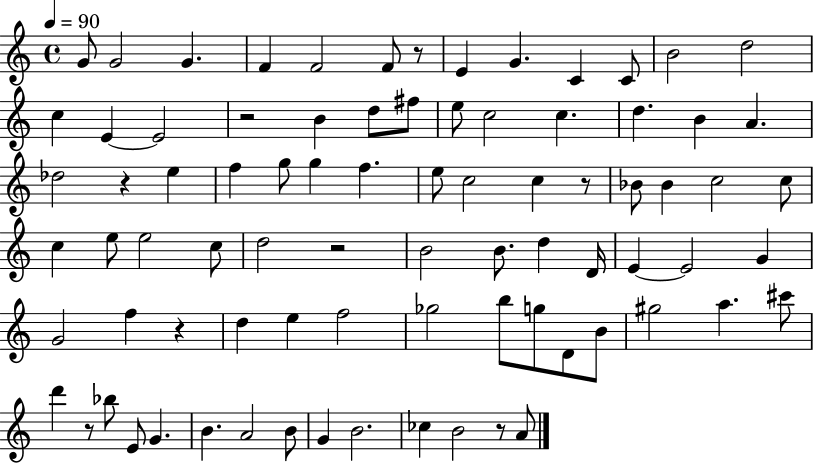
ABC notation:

X:1
T:
M:C
L:1/8
Q:1/4=90
K:C
G G4 G3 | F2 F4 F z | E2 G3 C2 C | B4 d4 |
c2 E2- E4 | z4 B2 d ^f | e c4 c3 | d3 B2 A3 |
_d4 z2 e2 | f2 g g2 f3 | e c4 c2 z | _B _B2 c4 c |
c2 e e4 c | d4 z4 | B4 B3/2 d2 D/2 | E2- E4 G2 |
G4 f2 z2 | d2 e2 f4 | _g4 b =g D B | ^g4 a3 ^c' |
d'2 z _b E G3 | B3 A4 B | G2 B6 | _c2 B4 z A |]